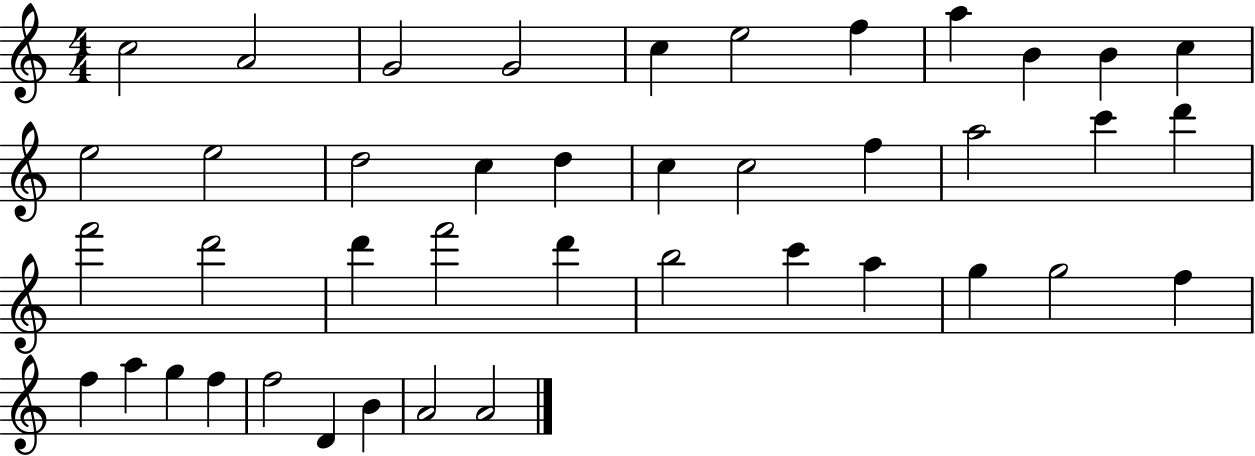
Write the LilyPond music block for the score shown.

{
  \clef treble
  \numericTimeSignature
  \time 4/4
  \key c \major
  c''2 a'2 | g'2 g'2 | c''4 e''2 f''4 | a''4 b'4 b'4 c''4 | \break e''2 e''2 | d''2 c''4 d''4 | c''4 c''2 f''4 | a''2 c'''4 d'''4 | \break f'''2 d'''2 | d'''4 f'''2 d'''4 | b''2 c'''4 a''4 | g''4 g''2 f''4 | \break f''4 a''4 g''4 f''4 | f''2 d'4 b'4 | a'2 a'2 | \bar "|."
}